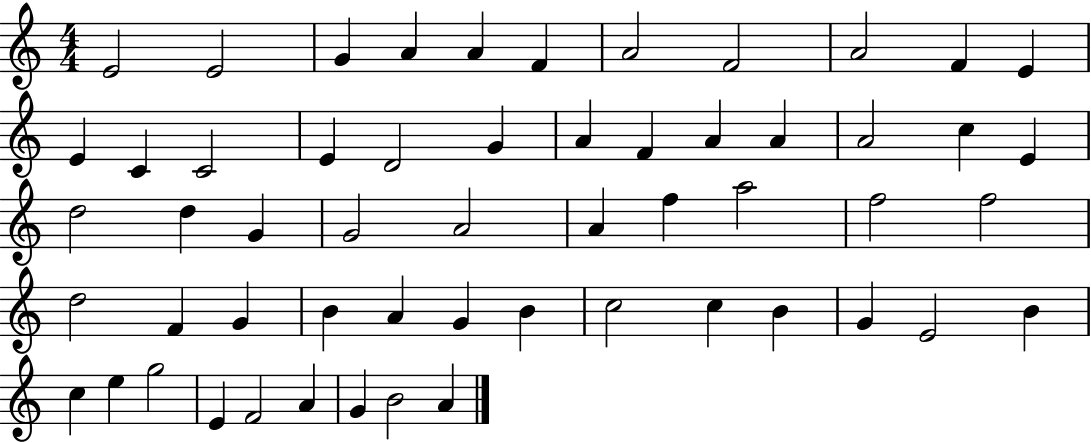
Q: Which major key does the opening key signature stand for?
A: C major